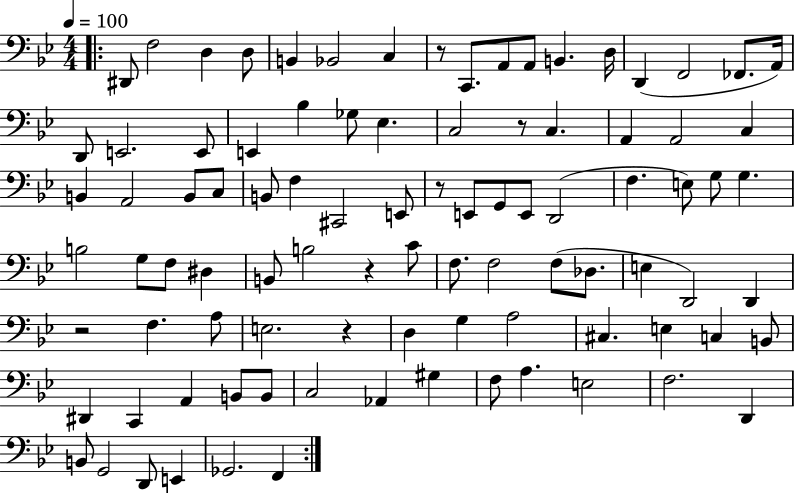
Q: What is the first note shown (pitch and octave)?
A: D#2